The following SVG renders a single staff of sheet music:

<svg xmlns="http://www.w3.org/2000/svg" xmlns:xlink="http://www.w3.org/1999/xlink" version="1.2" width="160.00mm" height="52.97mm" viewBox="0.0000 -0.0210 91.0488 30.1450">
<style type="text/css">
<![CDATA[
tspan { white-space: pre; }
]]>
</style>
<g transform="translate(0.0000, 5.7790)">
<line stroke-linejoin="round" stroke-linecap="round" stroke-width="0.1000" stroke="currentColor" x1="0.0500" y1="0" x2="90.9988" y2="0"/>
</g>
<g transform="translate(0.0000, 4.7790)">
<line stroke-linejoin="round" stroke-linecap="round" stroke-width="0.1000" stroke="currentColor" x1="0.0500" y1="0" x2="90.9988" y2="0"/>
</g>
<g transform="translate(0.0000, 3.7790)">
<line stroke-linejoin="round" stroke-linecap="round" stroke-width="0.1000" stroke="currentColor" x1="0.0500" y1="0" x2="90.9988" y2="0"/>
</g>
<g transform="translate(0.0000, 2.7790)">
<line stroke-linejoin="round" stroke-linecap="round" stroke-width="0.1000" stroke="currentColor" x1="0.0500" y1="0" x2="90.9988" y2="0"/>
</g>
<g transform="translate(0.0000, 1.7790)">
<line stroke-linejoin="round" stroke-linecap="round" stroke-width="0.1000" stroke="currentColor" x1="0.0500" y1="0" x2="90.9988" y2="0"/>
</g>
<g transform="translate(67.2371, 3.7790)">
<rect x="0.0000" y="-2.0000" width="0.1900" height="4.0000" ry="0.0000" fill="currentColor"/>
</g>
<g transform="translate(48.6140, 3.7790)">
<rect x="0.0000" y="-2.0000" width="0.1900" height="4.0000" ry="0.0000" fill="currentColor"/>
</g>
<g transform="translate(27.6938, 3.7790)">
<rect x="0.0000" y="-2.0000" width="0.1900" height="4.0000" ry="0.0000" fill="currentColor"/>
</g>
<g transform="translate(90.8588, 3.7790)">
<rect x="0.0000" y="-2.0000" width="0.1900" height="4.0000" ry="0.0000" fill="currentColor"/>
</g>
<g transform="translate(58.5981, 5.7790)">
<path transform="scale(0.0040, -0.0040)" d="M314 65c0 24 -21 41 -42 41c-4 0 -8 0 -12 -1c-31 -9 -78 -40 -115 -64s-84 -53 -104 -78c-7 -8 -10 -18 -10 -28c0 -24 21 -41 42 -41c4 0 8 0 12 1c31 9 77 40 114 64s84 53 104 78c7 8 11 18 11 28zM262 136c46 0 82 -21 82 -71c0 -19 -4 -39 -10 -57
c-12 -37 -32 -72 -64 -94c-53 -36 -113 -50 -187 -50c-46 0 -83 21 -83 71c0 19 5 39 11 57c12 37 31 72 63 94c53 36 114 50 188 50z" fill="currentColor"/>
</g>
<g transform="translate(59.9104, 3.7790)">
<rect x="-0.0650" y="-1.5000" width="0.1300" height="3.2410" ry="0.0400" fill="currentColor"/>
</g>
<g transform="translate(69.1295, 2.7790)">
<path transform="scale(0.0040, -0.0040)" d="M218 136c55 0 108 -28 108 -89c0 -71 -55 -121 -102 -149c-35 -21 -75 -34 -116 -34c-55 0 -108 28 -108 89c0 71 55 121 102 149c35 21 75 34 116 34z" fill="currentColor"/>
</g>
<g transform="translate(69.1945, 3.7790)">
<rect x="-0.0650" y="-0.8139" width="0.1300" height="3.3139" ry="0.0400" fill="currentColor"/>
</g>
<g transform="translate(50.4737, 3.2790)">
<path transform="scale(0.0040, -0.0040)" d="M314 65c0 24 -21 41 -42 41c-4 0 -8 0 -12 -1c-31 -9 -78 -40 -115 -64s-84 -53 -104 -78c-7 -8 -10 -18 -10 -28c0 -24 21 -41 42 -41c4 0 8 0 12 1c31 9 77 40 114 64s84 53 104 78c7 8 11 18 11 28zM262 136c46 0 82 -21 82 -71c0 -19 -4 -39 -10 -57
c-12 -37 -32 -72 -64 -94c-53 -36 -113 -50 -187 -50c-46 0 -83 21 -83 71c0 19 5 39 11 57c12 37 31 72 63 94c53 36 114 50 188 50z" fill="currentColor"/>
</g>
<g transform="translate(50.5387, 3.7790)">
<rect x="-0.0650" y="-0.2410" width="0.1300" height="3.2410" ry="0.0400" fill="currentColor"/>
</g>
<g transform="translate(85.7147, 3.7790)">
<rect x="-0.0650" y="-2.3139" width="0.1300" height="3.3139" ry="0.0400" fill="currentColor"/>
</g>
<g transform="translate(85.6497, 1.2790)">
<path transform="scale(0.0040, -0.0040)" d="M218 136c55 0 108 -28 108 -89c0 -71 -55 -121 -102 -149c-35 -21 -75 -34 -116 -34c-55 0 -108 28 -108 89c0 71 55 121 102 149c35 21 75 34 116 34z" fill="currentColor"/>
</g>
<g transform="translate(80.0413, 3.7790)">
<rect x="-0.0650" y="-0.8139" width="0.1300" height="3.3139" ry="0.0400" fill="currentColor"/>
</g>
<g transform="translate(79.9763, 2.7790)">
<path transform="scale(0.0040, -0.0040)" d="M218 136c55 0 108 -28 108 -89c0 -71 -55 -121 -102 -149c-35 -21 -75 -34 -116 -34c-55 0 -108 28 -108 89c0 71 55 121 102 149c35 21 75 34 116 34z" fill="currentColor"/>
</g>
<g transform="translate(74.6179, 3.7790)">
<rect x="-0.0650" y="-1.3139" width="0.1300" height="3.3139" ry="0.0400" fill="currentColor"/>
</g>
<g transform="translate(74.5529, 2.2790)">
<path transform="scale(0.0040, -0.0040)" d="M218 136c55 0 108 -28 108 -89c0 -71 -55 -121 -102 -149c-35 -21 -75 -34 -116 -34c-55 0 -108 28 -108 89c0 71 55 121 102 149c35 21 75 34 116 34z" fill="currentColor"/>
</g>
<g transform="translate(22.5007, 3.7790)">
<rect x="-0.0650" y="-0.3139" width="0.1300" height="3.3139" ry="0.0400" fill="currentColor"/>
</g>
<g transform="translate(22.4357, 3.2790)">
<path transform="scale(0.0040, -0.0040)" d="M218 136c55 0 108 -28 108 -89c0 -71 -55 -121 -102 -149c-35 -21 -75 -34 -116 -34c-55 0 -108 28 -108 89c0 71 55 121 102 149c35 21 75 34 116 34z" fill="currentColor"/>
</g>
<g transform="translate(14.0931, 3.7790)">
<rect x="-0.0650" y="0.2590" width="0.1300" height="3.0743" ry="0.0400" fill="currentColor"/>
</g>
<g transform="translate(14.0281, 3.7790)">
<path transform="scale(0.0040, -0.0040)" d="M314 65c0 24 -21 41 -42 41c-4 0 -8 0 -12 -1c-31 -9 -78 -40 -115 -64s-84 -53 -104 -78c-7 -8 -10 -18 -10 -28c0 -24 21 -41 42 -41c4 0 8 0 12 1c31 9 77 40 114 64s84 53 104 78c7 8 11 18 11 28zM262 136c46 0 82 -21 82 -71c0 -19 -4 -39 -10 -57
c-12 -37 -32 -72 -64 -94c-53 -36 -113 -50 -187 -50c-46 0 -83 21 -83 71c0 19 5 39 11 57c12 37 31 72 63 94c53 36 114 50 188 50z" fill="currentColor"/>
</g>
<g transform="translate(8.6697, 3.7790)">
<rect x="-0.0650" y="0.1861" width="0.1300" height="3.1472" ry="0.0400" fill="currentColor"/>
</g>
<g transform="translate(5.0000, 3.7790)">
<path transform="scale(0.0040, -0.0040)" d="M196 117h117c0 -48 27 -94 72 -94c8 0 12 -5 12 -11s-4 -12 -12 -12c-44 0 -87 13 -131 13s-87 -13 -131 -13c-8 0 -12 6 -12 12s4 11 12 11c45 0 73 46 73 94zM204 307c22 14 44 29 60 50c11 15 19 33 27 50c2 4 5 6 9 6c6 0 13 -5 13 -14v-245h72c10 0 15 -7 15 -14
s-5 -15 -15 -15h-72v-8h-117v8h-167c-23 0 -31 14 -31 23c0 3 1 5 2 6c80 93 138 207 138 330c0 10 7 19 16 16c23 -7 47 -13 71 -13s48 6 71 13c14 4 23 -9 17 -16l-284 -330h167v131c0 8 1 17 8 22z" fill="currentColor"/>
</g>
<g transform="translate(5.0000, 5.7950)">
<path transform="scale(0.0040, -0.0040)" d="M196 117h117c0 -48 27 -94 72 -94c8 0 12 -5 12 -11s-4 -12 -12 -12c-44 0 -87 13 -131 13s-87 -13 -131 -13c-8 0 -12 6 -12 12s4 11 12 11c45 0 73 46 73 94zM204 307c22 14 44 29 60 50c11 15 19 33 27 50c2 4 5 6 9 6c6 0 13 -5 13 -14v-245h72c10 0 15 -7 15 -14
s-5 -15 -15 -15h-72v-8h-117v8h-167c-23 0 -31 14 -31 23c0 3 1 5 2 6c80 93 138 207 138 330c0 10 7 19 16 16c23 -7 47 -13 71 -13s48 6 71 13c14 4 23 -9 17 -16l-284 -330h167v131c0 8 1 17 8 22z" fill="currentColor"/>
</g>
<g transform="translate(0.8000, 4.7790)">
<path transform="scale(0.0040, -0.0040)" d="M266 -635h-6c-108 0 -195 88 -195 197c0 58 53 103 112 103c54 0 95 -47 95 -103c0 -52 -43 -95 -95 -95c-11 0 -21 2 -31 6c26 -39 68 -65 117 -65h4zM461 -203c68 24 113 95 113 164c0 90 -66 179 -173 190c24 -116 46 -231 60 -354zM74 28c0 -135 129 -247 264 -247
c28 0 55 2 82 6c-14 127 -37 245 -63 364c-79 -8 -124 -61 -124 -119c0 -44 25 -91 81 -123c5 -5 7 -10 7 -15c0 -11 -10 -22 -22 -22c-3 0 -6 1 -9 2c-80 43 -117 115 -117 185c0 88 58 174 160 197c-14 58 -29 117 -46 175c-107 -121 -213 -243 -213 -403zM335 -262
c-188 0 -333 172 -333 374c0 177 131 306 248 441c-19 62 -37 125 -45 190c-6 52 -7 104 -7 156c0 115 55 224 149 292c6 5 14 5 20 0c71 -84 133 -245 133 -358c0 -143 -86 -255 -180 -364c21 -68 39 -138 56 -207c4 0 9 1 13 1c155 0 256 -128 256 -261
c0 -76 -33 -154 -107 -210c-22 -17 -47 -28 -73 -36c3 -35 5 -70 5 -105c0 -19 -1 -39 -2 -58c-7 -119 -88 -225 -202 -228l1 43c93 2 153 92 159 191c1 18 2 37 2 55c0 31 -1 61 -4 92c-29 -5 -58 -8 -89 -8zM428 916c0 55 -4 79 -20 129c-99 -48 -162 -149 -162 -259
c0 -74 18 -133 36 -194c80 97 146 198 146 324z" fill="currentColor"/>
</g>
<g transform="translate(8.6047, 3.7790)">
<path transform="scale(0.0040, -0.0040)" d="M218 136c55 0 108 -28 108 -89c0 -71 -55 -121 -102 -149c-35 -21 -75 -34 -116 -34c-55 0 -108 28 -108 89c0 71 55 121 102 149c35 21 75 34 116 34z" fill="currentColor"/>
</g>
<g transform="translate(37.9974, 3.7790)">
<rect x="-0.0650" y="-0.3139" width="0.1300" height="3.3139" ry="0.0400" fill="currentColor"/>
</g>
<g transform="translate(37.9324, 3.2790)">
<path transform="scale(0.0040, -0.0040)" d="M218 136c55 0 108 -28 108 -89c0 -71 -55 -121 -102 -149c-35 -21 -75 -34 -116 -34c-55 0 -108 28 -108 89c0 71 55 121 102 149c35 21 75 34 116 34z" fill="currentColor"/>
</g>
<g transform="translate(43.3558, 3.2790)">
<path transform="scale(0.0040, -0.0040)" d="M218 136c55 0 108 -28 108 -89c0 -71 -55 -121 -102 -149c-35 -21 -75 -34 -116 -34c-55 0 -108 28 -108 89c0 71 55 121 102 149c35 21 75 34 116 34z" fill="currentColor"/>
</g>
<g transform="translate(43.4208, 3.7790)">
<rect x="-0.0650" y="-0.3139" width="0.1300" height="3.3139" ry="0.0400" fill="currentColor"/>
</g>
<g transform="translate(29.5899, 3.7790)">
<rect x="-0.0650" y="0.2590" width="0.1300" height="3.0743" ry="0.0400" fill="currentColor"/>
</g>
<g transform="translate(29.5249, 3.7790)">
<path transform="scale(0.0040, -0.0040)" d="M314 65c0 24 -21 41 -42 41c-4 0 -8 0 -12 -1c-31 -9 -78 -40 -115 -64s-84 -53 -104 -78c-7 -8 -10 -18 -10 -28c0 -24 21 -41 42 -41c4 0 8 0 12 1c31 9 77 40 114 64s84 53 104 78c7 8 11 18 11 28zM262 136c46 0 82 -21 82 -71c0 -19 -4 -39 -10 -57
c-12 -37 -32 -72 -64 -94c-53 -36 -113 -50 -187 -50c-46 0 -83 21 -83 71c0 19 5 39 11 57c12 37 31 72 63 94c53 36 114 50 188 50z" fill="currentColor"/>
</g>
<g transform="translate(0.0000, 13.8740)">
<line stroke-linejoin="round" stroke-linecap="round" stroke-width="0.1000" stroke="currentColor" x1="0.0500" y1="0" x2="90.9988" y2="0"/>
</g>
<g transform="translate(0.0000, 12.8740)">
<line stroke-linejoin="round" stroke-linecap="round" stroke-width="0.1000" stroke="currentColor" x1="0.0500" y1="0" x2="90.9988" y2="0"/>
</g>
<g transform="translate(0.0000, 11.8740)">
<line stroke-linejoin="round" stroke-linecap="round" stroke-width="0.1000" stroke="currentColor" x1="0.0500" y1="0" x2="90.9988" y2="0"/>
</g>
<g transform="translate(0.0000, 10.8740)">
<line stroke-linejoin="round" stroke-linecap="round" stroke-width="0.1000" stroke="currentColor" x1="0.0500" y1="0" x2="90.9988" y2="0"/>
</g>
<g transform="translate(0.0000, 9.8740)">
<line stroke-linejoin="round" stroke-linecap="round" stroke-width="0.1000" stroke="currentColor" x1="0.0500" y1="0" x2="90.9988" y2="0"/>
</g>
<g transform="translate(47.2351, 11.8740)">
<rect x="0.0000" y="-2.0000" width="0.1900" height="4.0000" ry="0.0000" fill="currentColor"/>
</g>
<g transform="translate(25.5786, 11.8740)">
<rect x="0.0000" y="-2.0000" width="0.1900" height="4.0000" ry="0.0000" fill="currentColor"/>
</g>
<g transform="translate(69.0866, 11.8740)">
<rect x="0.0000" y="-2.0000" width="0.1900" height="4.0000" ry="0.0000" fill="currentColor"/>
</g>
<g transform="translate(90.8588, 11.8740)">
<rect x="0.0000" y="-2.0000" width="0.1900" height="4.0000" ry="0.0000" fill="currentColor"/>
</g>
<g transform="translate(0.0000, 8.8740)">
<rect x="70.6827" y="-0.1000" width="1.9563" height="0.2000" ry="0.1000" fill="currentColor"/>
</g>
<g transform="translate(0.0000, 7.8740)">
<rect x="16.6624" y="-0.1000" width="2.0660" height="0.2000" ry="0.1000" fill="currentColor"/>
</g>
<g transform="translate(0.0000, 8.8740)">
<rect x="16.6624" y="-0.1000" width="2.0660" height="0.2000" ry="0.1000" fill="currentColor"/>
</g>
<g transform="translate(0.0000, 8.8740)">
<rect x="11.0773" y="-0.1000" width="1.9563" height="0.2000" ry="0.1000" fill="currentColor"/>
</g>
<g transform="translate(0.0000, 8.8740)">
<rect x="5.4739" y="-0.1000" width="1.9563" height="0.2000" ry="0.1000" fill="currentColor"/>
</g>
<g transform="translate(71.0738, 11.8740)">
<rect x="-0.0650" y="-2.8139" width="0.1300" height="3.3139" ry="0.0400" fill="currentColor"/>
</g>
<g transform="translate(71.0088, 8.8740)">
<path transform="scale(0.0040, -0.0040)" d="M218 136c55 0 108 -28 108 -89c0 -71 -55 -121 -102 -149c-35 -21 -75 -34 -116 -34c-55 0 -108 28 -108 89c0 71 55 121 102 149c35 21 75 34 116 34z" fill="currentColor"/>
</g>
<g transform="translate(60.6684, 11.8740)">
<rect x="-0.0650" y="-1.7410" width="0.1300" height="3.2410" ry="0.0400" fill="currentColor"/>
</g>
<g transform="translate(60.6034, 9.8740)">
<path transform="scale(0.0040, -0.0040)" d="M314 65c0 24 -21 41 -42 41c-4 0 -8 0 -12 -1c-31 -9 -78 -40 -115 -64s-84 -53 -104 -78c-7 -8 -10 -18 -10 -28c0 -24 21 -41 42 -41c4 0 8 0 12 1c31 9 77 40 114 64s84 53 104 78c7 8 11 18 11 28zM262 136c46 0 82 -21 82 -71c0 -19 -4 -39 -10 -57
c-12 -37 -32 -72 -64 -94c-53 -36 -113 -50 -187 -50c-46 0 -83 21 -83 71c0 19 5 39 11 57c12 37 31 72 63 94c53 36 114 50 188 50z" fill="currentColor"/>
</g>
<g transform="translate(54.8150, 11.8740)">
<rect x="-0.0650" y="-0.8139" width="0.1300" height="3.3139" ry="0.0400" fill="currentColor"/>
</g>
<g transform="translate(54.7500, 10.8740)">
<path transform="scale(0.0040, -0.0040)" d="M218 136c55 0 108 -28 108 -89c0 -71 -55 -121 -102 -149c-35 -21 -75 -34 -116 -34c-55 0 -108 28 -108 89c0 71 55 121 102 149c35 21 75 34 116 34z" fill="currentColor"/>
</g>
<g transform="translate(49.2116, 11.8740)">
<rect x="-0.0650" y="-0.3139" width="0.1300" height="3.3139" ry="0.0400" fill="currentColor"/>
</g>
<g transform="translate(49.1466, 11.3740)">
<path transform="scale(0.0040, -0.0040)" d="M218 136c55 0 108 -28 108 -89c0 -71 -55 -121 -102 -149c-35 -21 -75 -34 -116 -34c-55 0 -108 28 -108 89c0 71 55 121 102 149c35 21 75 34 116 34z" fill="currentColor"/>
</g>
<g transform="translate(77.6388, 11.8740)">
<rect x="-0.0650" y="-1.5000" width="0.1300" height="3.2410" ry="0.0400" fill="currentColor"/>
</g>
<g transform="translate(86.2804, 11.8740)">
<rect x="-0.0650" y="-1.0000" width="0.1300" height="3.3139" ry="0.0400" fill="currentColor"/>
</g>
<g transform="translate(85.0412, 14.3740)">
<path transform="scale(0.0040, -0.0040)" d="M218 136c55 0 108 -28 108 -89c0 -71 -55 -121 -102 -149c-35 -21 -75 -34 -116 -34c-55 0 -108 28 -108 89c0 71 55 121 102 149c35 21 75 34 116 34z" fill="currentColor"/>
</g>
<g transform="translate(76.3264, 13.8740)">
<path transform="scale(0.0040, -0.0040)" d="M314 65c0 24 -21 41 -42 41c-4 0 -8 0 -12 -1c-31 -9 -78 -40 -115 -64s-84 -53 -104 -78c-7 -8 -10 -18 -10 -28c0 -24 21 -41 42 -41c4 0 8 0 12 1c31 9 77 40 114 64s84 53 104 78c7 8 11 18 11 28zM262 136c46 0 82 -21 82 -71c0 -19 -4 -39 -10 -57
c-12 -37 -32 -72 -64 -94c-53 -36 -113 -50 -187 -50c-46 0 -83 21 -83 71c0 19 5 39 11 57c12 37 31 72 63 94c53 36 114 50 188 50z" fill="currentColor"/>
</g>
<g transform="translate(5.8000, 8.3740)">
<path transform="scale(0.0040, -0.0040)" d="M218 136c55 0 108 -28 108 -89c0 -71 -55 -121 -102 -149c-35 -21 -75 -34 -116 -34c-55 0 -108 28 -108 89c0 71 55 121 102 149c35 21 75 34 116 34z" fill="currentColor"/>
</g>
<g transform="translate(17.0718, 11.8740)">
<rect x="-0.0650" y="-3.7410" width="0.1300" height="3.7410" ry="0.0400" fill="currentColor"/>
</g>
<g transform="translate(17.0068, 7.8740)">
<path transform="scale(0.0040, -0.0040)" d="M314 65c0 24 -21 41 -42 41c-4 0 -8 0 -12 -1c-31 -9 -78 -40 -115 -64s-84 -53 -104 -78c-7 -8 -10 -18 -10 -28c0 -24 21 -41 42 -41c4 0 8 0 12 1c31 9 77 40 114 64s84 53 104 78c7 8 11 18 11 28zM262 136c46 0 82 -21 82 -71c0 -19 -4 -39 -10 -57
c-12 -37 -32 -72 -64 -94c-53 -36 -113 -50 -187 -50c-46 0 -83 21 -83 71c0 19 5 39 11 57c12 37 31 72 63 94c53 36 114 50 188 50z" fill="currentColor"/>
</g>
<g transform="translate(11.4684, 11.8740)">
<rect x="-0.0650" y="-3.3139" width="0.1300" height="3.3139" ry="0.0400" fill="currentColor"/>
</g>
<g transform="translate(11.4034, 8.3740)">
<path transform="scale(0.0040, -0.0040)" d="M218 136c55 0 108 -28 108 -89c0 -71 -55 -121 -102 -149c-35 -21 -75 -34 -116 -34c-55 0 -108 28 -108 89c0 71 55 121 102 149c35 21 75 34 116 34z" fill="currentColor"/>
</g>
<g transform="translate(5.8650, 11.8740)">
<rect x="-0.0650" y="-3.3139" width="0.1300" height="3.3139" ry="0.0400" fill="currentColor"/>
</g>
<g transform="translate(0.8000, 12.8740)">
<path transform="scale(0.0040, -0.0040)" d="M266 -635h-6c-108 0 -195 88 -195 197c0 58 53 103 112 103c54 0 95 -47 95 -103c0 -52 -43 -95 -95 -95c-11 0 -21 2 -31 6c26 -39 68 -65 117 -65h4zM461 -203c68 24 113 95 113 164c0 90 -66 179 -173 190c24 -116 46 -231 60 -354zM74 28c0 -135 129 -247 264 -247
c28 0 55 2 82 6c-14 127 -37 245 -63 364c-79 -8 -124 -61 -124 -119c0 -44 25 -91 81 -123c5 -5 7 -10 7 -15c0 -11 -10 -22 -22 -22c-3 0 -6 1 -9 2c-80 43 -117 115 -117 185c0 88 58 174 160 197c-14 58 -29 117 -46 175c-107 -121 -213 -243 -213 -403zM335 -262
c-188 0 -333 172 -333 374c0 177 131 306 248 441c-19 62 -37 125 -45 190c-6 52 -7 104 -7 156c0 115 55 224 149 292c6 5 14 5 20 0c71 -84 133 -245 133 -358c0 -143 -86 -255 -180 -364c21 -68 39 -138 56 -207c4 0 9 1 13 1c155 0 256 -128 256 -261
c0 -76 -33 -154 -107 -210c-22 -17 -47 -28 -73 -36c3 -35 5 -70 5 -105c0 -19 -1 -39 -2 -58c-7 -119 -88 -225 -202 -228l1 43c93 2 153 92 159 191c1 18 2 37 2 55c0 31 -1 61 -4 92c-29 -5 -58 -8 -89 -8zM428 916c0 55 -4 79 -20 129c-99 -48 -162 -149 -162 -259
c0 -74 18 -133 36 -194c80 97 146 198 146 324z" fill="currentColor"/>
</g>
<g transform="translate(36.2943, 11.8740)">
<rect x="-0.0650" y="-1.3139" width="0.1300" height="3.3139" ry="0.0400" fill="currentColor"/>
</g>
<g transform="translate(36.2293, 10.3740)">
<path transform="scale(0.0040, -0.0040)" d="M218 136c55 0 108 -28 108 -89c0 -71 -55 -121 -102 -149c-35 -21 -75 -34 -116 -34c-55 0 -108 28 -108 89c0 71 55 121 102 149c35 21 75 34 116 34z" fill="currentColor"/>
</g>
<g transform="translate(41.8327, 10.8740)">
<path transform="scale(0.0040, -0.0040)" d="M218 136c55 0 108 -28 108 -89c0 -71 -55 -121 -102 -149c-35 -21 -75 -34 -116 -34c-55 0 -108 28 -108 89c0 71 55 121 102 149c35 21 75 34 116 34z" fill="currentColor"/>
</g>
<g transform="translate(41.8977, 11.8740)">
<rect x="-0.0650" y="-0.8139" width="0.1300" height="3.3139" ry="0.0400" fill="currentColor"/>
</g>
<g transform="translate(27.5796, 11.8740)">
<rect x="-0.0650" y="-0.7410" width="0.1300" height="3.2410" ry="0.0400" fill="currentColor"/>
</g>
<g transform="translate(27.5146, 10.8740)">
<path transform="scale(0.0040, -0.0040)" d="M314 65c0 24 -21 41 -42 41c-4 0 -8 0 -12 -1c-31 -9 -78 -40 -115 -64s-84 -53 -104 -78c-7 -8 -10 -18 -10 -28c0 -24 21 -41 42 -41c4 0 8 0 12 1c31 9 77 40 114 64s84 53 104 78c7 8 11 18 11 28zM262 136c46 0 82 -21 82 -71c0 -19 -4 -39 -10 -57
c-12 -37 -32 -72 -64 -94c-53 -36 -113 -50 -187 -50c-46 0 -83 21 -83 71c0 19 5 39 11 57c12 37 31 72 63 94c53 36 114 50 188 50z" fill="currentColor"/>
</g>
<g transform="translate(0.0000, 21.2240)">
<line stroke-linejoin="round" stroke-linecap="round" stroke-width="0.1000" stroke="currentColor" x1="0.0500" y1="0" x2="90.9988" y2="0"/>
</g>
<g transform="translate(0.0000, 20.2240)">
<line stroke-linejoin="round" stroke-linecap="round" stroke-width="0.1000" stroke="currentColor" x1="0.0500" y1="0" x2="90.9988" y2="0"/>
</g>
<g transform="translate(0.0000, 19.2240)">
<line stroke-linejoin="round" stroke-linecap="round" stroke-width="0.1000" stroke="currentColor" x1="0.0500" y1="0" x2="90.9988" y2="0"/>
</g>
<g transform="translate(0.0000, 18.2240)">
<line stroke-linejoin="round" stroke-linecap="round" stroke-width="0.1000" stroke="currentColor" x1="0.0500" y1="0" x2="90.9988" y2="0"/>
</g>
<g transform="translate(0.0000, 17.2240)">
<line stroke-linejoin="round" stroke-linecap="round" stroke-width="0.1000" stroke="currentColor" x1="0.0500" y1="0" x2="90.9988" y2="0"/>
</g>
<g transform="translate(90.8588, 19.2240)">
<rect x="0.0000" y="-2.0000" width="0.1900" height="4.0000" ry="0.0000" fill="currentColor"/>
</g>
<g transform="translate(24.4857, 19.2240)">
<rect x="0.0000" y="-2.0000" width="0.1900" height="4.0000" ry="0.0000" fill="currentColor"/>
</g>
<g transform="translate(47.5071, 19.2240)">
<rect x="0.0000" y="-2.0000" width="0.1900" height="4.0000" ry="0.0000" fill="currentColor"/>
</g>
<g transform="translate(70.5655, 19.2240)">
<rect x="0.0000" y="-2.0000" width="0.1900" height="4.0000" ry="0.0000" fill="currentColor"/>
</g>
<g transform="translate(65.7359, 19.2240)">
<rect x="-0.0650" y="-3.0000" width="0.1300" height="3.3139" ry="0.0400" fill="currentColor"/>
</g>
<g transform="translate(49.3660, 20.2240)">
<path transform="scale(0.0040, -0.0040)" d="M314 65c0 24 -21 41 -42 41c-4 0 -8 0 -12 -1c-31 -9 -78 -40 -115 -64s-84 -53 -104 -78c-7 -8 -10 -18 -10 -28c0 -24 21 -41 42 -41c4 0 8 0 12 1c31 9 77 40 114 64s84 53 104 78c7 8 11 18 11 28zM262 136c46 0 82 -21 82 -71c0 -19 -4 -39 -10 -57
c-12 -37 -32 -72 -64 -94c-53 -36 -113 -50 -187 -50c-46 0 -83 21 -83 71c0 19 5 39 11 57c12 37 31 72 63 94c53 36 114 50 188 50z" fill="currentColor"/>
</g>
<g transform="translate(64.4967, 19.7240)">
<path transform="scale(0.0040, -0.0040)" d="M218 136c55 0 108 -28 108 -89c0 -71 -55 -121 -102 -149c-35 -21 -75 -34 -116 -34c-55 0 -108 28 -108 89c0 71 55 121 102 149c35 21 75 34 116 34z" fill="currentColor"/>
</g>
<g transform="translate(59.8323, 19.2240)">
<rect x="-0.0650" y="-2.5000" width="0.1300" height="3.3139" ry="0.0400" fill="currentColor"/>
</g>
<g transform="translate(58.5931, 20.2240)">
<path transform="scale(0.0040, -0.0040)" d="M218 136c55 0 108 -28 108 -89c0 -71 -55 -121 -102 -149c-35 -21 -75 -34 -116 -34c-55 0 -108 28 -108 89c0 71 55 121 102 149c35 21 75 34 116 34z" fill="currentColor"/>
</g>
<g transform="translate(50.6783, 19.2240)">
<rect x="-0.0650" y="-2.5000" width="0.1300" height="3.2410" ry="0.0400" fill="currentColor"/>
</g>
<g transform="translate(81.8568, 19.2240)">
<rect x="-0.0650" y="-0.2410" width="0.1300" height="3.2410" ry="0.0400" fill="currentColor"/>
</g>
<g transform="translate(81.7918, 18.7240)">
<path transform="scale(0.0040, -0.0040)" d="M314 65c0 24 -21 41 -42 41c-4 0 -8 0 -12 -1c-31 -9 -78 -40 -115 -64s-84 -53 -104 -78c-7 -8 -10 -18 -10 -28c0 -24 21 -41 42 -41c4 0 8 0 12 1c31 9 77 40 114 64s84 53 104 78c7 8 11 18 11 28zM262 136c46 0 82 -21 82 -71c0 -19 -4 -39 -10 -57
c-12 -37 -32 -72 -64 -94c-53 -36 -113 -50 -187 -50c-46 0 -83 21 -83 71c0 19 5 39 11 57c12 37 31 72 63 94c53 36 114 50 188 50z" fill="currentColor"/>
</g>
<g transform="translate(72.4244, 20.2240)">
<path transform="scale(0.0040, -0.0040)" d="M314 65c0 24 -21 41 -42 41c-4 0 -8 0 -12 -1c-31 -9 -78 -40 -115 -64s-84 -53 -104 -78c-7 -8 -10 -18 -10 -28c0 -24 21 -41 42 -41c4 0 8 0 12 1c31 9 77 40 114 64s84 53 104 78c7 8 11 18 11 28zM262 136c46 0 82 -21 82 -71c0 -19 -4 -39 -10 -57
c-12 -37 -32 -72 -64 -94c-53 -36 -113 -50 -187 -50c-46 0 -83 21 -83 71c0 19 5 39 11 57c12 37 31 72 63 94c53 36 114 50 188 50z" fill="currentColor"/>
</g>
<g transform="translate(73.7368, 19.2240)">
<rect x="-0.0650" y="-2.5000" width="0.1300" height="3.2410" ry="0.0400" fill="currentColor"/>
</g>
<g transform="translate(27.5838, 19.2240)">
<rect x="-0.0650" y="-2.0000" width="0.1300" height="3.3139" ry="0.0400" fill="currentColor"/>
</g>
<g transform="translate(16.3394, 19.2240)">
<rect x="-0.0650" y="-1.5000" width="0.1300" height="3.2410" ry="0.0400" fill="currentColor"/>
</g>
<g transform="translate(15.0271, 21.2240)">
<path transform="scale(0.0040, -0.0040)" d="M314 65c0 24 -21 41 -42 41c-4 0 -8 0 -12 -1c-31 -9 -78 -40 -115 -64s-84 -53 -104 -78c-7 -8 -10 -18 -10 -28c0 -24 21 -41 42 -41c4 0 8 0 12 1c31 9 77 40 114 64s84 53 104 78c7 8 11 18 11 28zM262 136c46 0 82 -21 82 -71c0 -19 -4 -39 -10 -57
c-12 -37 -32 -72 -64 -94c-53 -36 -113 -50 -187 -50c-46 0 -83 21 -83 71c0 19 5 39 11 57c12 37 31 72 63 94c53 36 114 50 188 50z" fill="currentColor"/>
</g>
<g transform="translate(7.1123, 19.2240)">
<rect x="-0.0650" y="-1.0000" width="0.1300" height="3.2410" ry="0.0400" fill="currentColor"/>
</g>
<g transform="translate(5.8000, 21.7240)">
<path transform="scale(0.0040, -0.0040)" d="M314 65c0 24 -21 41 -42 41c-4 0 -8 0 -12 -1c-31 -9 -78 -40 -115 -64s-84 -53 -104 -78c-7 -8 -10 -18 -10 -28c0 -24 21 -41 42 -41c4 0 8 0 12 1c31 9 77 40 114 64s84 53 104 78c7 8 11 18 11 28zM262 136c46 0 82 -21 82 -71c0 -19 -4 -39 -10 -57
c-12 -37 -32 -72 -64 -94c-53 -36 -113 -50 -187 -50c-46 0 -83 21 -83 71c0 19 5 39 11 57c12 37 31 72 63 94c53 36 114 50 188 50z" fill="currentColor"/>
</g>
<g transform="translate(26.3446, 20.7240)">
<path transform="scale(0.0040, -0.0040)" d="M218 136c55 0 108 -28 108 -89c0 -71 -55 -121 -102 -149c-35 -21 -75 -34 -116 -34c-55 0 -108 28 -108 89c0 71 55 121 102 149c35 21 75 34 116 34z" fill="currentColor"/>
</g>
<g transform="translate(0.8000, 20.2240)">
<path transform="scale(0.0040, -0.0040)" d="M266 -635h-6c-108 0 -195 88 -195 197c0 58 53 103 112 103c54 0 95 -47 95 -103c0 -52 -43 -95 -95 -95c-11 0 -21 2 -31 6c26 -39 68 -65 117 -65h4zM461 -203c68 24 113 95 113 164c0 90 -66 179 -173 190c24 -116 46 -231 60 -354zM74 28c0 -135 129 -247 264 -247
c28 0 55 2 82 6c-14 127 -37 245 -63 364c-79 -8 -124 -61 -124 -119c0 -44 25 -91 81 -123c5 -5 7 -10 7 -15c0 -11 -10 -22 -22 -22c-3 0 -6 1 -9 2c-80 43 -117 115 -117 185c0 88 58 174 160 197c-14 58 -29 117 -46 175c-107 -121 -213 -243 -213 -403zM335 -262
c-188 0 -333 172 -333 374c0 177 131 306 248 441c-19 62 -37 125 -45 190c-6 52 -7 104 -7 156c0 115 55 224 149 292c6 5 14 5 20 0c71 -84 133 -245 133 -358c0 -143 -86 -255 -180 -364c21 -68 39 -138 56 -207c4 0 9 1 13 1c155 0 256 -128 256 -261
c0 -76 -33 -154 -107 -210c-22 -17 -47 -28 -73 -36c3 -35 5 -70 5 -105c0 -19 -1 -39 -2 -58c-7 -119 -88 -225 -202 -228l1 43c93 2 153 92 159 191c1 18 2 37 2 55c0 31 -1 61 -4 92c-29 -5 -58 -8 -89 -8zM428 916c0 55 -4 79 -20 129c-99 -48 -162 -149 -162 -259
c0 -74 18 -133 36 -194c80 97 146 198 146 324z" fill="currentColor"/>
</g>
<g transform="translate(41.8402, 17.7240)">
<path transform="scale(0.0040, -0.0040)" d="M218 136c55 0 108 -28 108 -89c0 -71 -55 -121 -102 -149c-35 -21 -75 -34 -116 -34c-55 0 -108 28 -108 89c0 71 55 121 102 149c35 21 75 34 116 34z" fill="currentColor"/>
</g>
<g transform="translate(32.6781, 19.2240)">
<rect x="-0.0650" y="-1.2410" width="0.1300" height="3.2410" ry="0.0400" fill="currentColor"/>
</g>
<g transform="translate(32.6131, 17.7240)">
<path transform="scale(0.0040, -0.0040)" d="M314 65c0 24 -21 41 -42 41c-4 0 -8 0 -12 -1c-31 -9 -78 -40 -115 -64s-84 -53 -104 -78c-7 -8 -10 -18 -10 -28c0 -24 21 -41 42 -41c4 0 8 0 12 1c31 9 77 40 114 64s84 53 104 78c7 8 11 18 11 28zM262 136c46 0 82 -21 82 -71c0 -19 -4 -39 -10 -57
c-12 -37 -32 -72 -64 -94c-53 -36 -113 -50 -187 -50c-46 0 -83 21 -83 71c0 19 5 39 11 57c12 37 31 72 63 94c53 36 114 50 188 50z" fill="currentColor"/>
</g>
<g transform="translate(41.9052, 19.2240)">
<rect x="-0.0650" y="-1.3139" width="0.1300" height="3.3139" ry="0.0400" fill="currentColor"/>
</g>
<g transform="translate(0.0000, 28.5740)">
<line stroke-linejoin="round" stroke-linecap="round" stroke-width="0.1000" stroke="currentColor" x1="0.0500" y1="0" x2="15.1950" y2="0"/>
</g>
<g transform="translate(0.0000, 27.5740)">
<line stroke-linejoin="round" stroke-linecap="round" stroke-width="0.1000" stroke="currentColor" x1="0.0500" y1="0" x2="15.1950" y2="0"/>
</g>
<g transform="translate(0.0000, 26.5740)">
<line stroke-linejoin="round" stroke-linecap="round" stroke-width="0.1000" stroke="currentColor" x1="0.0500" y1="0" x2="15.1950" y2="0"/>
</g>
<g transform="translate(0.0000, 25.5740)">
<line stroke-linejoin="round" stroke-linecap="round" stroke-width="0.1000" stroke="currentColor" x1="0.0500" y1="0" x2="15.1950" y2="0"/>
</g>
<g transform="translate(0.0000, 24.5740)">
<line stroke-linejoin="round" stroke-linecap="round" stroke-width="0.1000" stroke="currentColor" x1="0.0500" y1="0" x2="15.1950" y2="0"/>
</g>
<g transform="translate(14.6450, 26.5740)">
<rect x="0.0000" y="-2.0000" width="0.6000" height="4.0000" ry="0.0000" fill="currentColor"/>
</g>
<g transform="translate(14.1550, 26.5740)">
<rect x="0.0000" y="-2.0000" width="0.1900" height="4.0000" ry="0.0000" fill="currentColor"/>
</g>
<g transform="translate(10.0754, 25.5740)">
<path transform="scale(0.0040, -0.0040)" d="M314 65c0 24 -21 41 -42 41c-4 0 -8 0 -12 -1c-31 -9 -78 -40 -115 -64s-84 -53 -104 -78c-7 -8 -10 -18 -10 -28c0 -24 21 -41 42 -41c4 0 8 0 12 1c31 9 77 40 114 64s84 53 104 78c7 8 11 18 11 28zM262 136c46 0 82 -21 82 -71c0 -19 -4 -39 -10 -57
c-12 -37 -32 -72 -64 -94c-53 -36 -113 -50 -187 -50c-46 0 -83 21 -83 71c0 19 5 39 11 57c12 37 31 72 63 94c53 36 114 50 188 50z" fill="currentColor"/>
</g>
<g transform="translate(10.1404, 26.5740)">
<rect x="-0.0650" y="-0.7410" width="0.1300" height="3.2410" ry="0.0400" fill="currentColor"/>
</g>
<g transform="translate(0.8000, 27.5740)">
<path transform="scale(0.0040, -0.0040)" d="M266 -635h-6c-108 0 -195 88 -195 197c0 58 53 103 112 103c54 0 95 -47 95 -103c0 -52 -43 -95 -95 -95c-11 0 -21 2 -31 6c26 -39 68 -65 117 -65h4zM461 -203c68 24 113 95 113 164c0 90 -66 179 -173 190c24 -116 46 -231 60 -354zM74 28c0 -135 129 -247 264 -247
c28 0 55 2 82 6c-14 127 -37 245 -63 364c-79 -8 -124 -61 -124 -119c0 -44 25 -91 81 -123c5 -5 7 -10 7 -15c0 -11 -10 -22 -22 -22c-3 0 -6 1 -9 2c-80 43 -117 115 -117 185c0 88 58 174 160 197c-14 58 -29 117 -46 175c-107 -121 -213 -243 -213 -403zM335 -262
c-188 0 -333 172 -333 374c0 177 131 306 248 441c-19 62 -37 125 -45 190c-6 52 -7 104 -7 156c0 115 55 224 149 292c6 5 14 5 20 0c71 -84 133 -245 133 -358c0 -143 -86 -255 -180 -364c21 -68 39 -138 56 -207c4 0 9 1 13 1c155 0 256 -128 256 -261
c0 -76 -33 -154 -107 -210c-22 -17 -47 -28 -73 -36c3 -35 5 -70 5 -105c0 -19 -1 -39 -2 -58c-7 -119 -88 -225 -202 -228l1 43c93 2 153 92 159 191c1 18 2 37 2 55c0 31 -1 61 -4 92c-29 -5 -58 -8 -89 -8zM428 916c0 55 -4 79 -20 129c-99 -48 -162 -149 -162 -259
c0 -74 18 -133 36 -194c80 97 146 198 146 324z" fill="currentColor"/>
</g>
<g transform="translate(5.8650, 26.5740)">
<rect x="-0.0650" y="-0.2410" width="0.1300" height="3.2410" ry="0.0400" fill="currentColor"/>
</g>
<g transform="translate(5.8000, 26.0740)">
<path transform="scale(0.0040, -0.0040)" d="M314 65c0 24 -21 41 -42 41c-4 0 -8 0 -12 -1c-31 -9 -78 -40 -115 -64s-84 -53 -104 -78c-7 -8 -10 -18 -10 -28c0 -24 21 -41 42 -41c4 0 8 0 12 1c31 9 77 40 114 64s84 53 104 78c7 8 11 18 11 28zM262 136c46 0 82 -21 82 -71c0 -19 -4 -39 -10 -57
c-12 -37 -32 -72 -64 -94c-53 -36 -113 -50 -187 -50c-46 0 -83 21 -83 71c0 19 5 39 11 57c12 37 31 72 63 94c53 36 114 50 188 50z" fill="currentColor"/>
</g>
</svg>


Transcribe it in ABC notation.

X:1
T:
M:4/4
L:1/8
K:C
B2 B4 c2 | B4 c2 c2 | c4 E4 | d2 e2 d2 g2 |
b2 b2 c'4 | d4 e2 d2 | c2 d2 f4 | a2 E4 D2 |
D4 E4 | F2 e4 e2 | G4 G2 A2 | G4 c4 |
c4 d4 |]